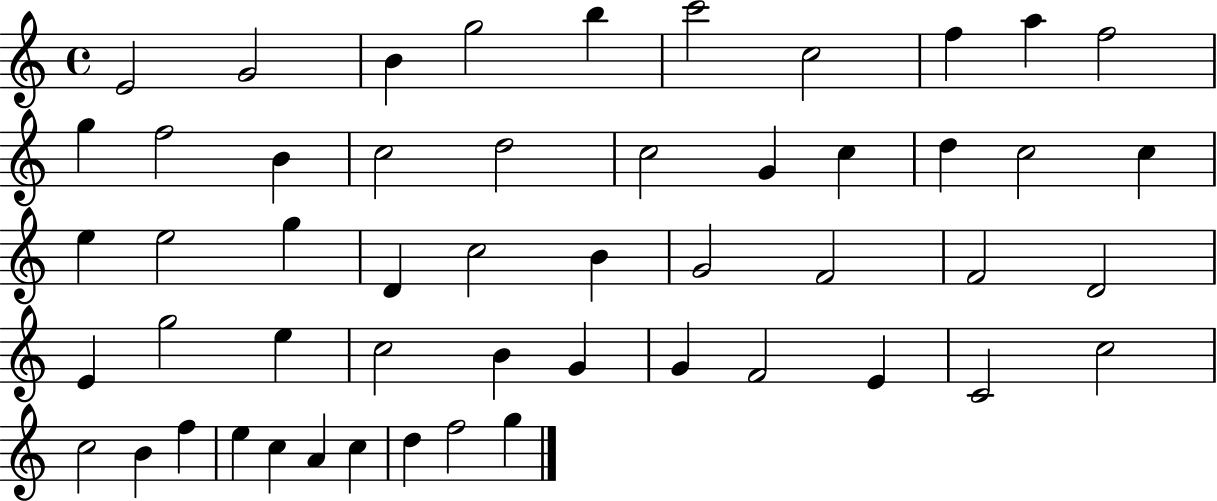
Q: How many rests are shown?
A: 0